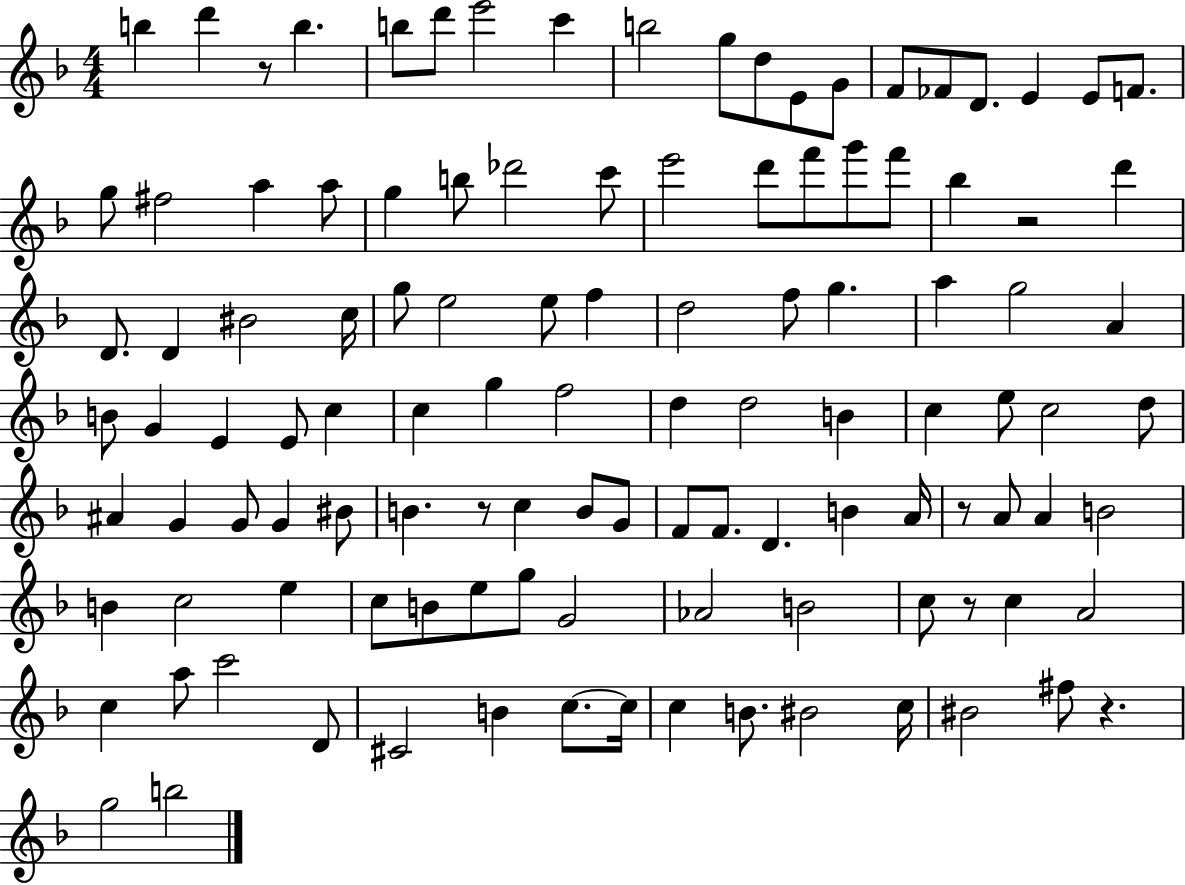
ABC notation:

X:1
T:
M:4/4
L:1/8
K:F
=b2 d'2 z =b3 | =b d' e'4 c'2 | =b4 g d E G | F _F D3/2 E2 E =F3/2 |
g ^f4 a2 a | g2 =b _d'4 c' | e'4 d' f' g' f' | b2 z4 d'2 |
D3/2 D2 ^B4 c/2 | g e4 e f2 | d4 f g3 | a2 g4 A2 |
=B G2 E2 E c2 | c2 g2 f4 | d2 d4 =B2 | c2 e c4 d |
^A2 G2 G G2 ^B | =B3 z c2 =B G | F F3/2 D3 =B2 A/2 | z A A2 =B4 |
=B2 c4 e2 | c =B e g G4 | _A4 =B4 | c z c2 A4 |
c2 a c'4 D | ^C4 =B2 =c3/2- =c/2 | c2 =B3/2 ^B4 c/2 | ^B4 ^f z3 |
g4 =b4 |]